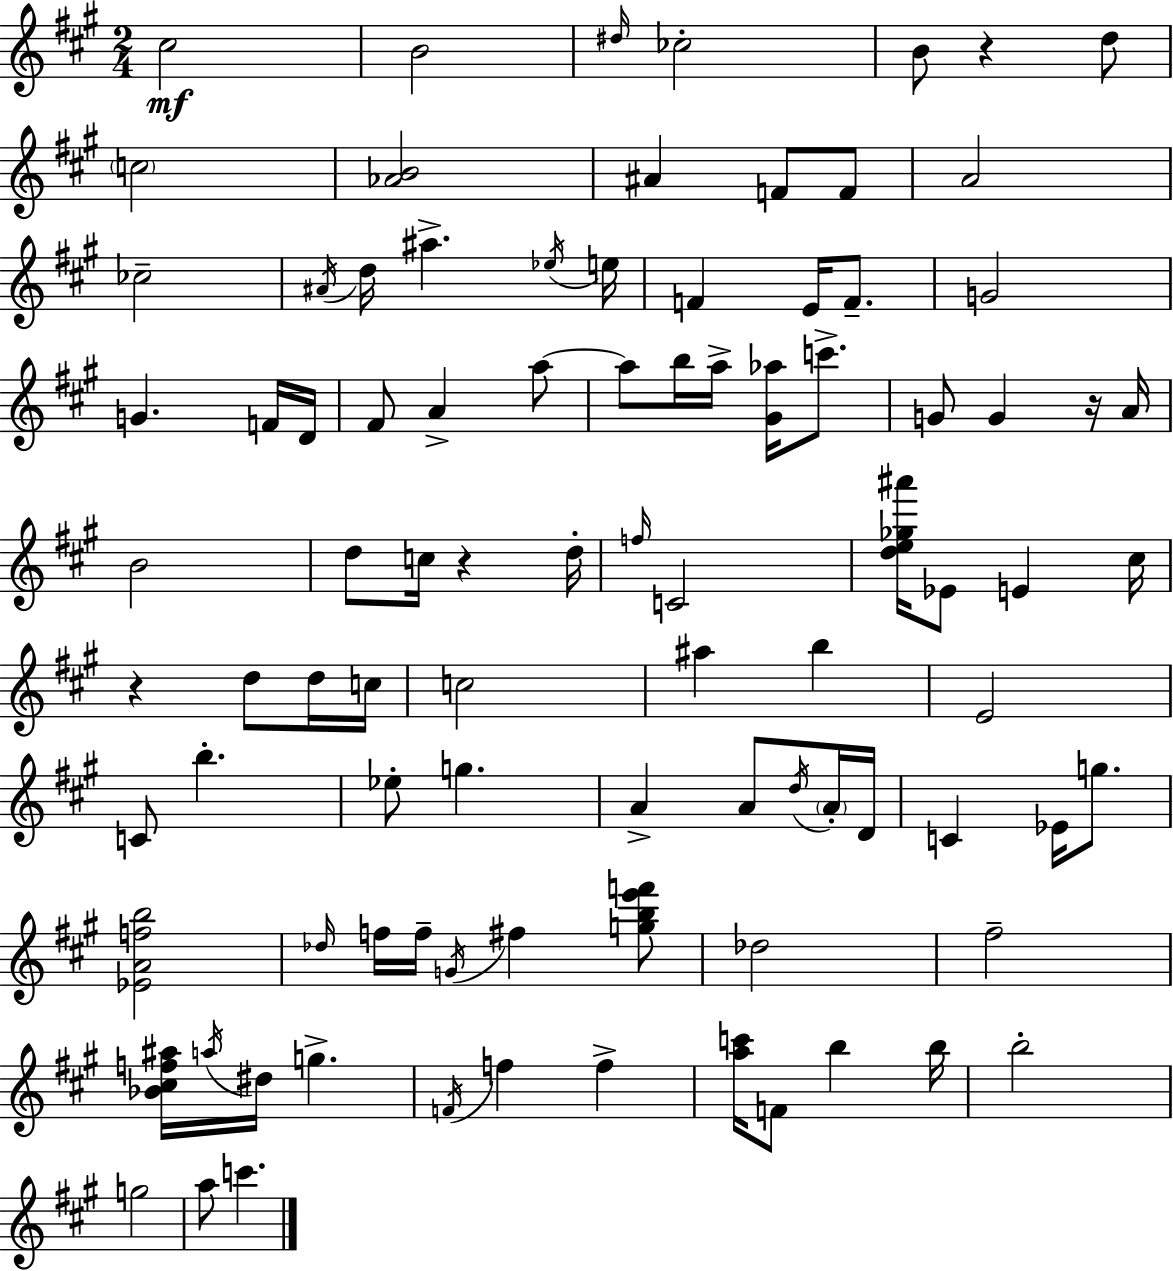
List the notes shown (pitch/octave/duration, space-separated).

C#5/h B4/h {D#5/s} Cb5/h B4/e R/q D5/e C5/h [Ab4,B4]/h A#4/q F4/e F4/e A4/h Cb5/h {A#4/s} D5/s A#5/q. {Eb5/s} E5/s F4/q E4/s F4/e. G4/h G4/q. F4/s D4/s F#4/e A4/q A5/e A5/e B5/s A5/s [G#4,Ab5]/s C6/e. G4/e G4/q R/s A4/s B4/h D5/e C5/s R/q D5/s {F5/s} C4/h [D5,E5,Gb5,A#6]/s Eb4/e E4/q C#5/s R/q D5/e D5/s C5/s C5/h A#5/q B5/q E4/h C4/e B5/q. Eb5/e G5/q. A4/q A4/e {D5/s} A4/s D4/s C4/q Eb4/s G5/e. [Eb4,A4,F5,B5]/h {Db5/s} F5/s F5/s {G4/s} F#5/q [G5,B5,E6,F6]/e Db5/h F#5/h [Bb4,C#5,F5,A#5]/s {A5/s} D#5/s G5/q. {F4/s} F5/q F5/q [A5,C6]/s F4/e B5/q B5/s B5/h G5/h A5/e C6/q.